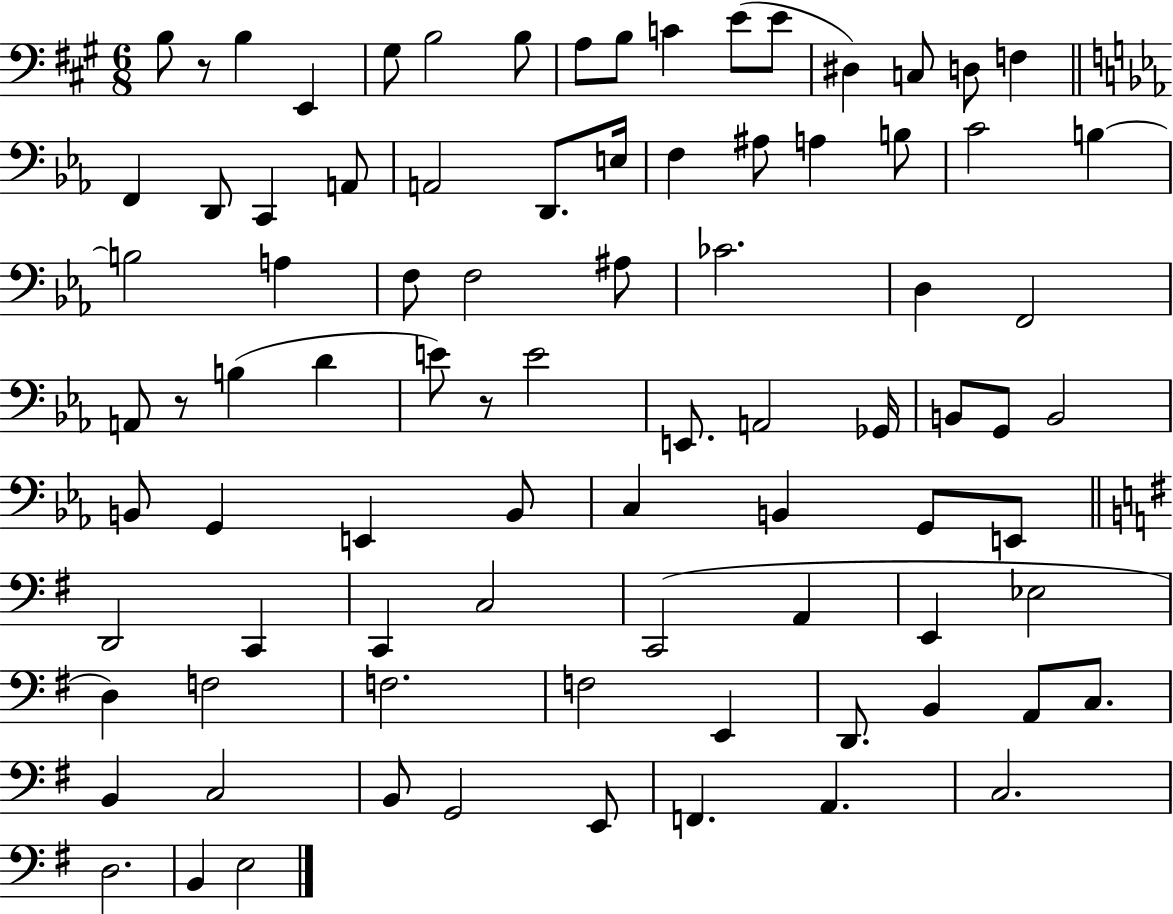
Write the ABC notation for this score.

X:1
T:
M:6/8
L:1/8
K:A clef=bass
B, z B,2 E,,2 | G, B,4 B, | A, B, =C2 (E E | ^D,2) =C, =D, =F,2 ||
K:Eb clef=bass
F,,2 D,, C,,2 =A,, | =A,,4 D,,3/2 =E,/2 | F,2 ^A, =A,2 =B, | C4 =B,2- |
=B,4 =A,2 | F, F,4 ^A, | _C6 | D,2 F,,4 |
=A,, z (=B,2 D2 | =E) z =E4 | =E,,3/2 =A,,4 _G,,/2 | =B,, G,, =B,,4 |
=B,, G,,2 =E,,2 =B,, | C,2 =B,,2 G,, =E,, ||
K:G clef=bass
D,,4 C,,2 | C,,2 C,4 | (C,,4 A,,2 | E,,2 _E,4 |
D,2) =F,4 | =F,6 | =F,4 E,,2 | D,,3/2 B,,2 A,, C,3/2 |
B,,2 C,4 | B,, G,,4 E,, | =F,,3 A,,3 | C,6 |
D,6 | B,,2 E,4 |]